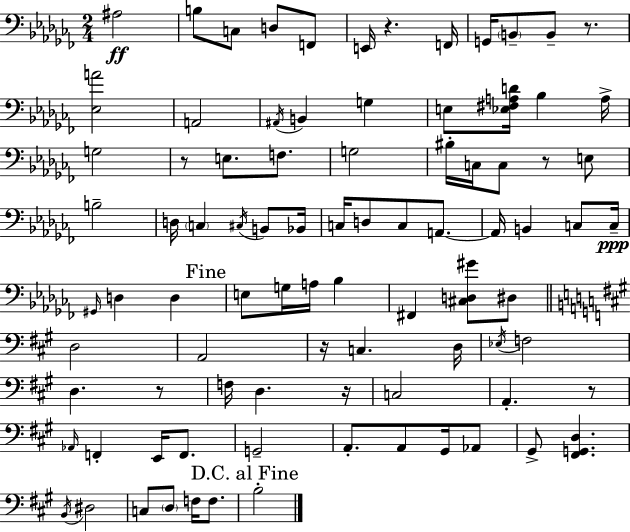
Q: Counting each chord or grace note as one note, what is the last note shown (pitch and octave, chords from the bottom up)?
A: B3